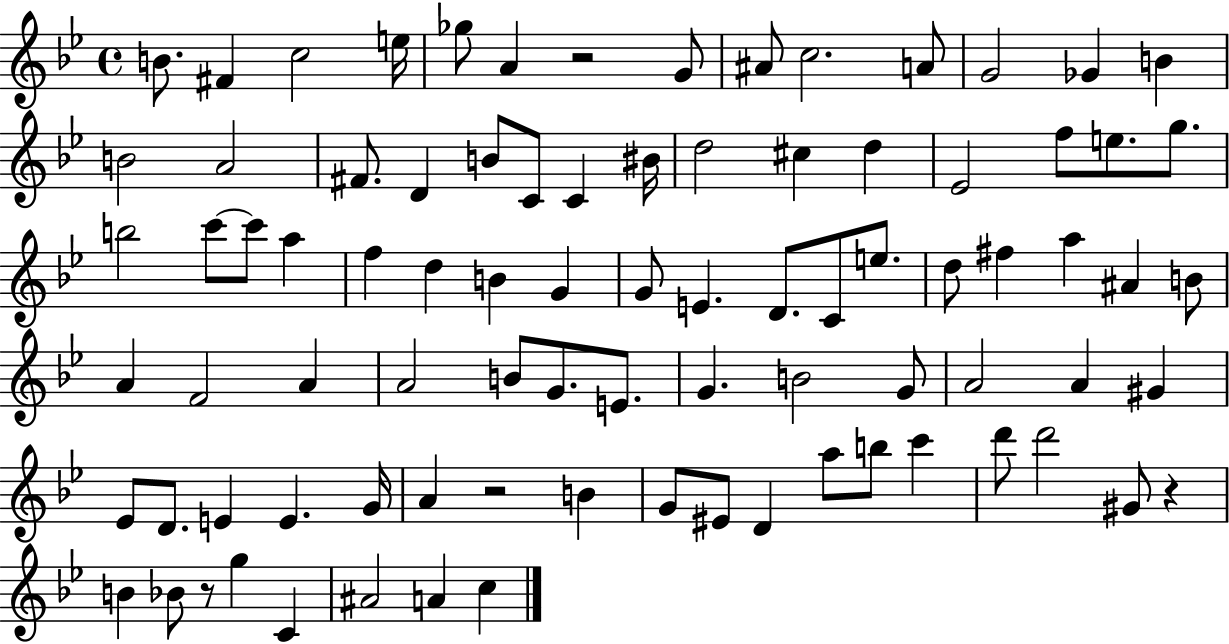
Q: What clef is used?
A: treble